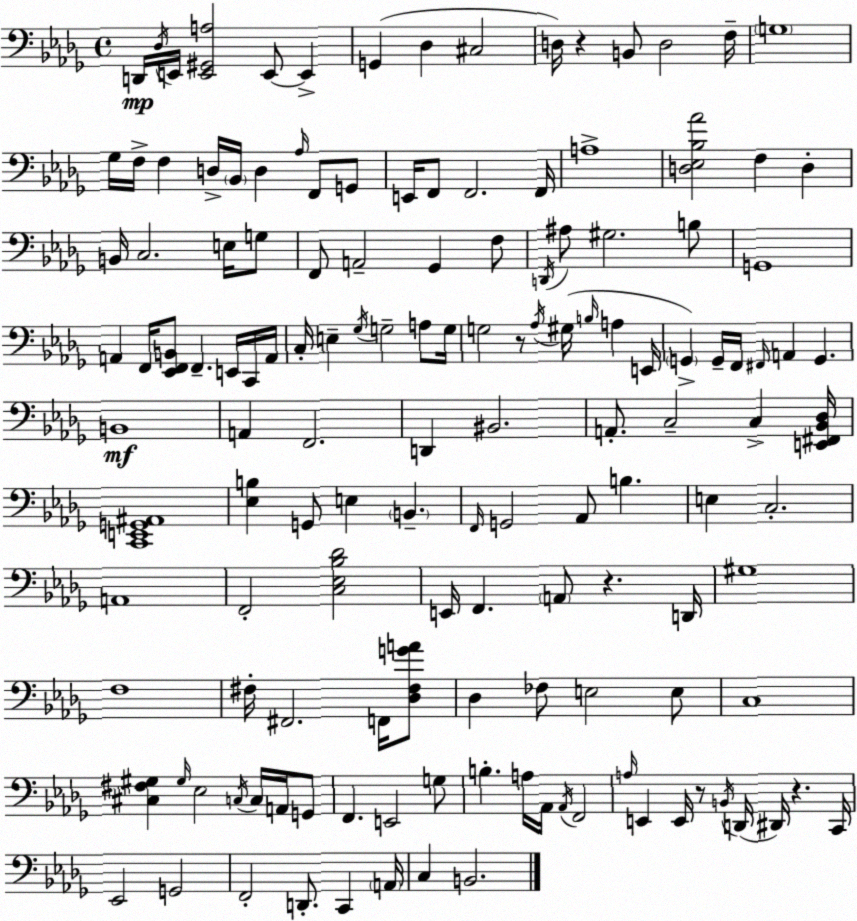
X:1
T:
M:C
L:1/8
K:Bbm clef=bass
!mp!=D,,/2 {/_D,/2} =E,,/2 [=E,,^G,,=A,]4 =E,,- !accent!=E,,2 | (=G,,2 D,2 ^C,4 | =D,/2) z2 =B,, =D,4 !tenuto!F,/2 | =G,8 |
G,/2 !accent!F,/2 F,2 !accent!=D,/2 B,,/2 =D,2 {A,/2} F,, =G,, | =E,,/2 F,, F,,6 F,,/2 | !accent!=A,8 | [=D,E,B,A]4 F,2 .=D,2 |
=B,,/2 C,6 =E,/2 =G, | F,, !tenuto!=A,,4 G,,2 F, | {/=D,,/2} ^A, ^G,6 =B, | =G,,8 |
=A,,2 F,,/2 [E,,F,,=B,,] !tenuto!F,,3 =E,,/2 C,,/2 =A,,/2 | .C,/2 !tenuto!=E,2 {/G,/2} !tenuto!=G,4 =A, =G,/2 | =G,4 z {/A,/2} (^G,/2 {=B,/2} =A,2 =E,,/2 | !accent!=G,,2) !tenuto!=G,,/2 F,,/2 {^F,,/2} =A,,2 =G,,3 |
!mf!=B,,8 | =A,,2 F,,6 | =D,,2 ^B,,6 | .=A,,3/2 !tenuto!C,4 !accent!C,2 [=E,,^F,,B,,D,]/2 |
[C,,=E,,=G,,^A,,]8 | [E,=B,]2 =G,, =E,2 !tenuto!=B,,3 | {F,,/2} =G,,4 A,, =B,3 | =E,2 .C,6 |
=A,,8 | .F,,4 [C,E,B,D]4 | =E,,/2 F,,3 =A,, z3 =D,,/2 | ^G,8 |
F,8 | .^F,/2 ^F,,6 =F,,/2 [D,^F,=G=A] | D,2 _F, =E,4 =E, | C,8 |
[^C,^F,^G,]2 {^G,/2} E,4 {/=C,/2} =C,/2 =A,,/2 =G,, | F,,3 =E,,4 =G, | .=B,3 =A,/2 _A,,/2 {/_A,,/2} F,,4 | {=A,/2} =E,,2 =E,,/2 z {/=B,,/2} (=D,,/2 ^D,,/2) z3 C,,/2 |
E,,4 =G,,4 | .F,,4 .=D,,3/2 C,,2 =A,,/2 | C,2 =B,,6 |]